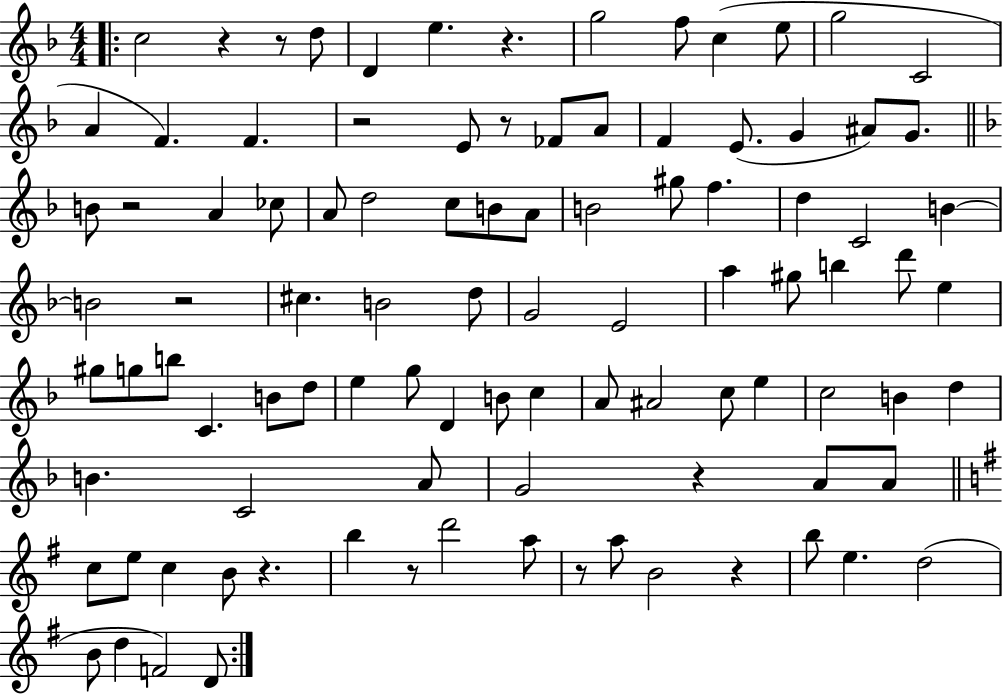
X:1
T:
M:4/4
L:1/8
K:F
|: c4 z2 z d | D2 e3 z3 | g4 f (c2 e | g4 C4 |
A2 F3) F3 | z4 E z _F A | F2 (E3/2 G2 ^A) G3/2 ||
K:Dm
=B z4 A2 _c | A d4 c =B A | =B4 ^g f3 | d2 C4 =B2- |
=B4 z4 | ^c3 =B4 d | G4 E4 | a2 ^g =b2 d' e2 |
^g =g =b C3 =B d | e2 g D2 =B c2 | A ^A4 c e2 | c4 =B2 d2 |
=B3 C4 A | G4 z2 A A ||
K:G
c e c2 B z3 | b2 z d'4 a | z a B4 z2 | b e3 (d4 |
B d2 =F4) D :|